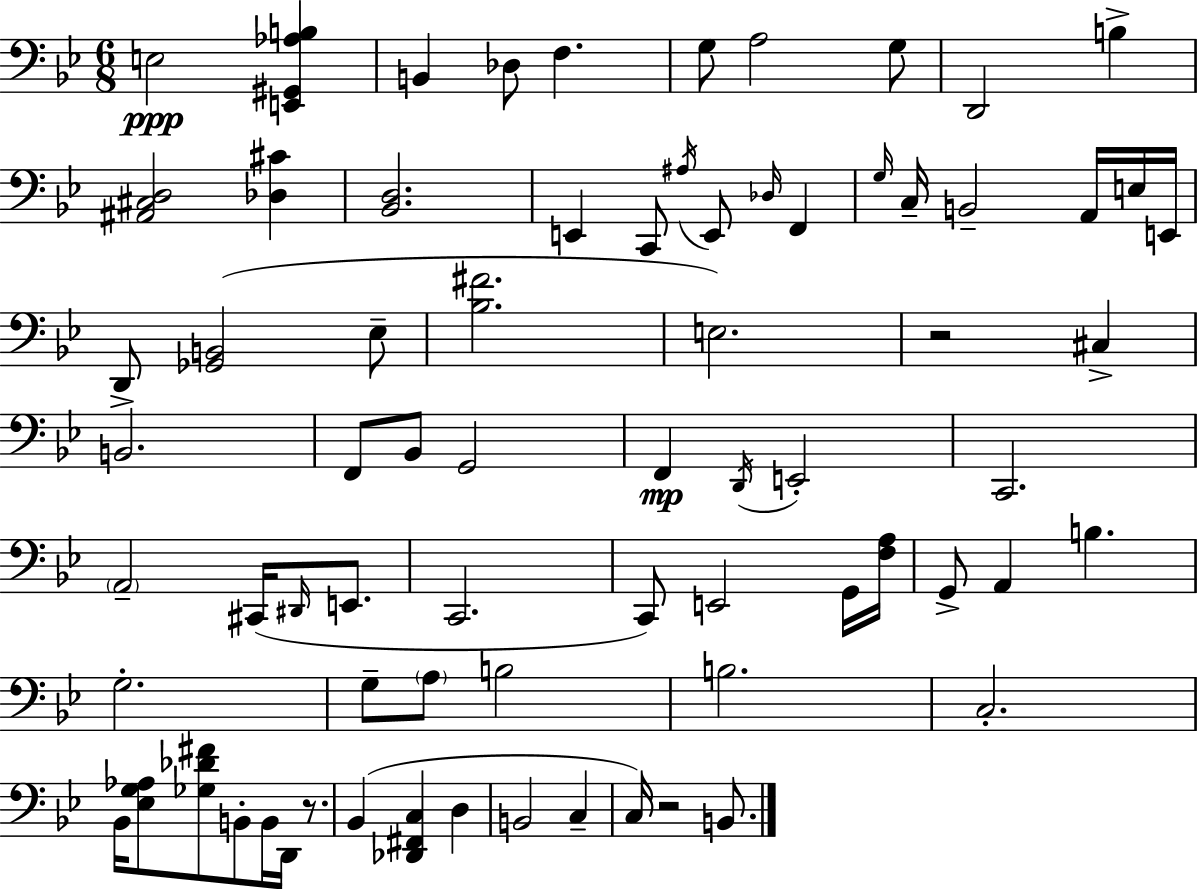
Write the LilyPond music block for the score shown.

{
  \clef bass
  \numericTimeSignature
  \time 6/8
  \key bes \major
  e2\ppp <e, gis, aes b>4 | b,4 des8 f4. | g8 a2 g8 | d,2 b4-> | \break <ais, cis d>2 <des cis'>4 | <bes, d>2. | e,4 c,8 \acciaccatura { ais16 } e,8 \grace { des16 } f,4 | \grace { g16 } c16-- b,2-- a,16 e16 e,16 | \break d,8-> <ges, b,>2( ees8-- | <bes fis'>2. | e2.) | r2 cis4-> | \break b,2. | f,8 bes,8 g,2 | f,4\mp \acciaccatura { d,16 } e,2-. | c,2. | \break \parenthesize a,2-- cis,16( \grace { dis,16 } e,8. | c,2. | c,8) e,2 g,16 <f a>16 | g,8-> a,4 b4. | \break g2.-. | g8-- \parenthesize a8 b2 | b2. | c2.-. | \break bes,16 <ees g aes>8 <ges des' fis'>8 b,8-. b,16 d,16 r8. | bes,4( <des, fis, c>4 d4 | b,2 c4-- | c16) r2 b,8. | \break \bar "|."
}